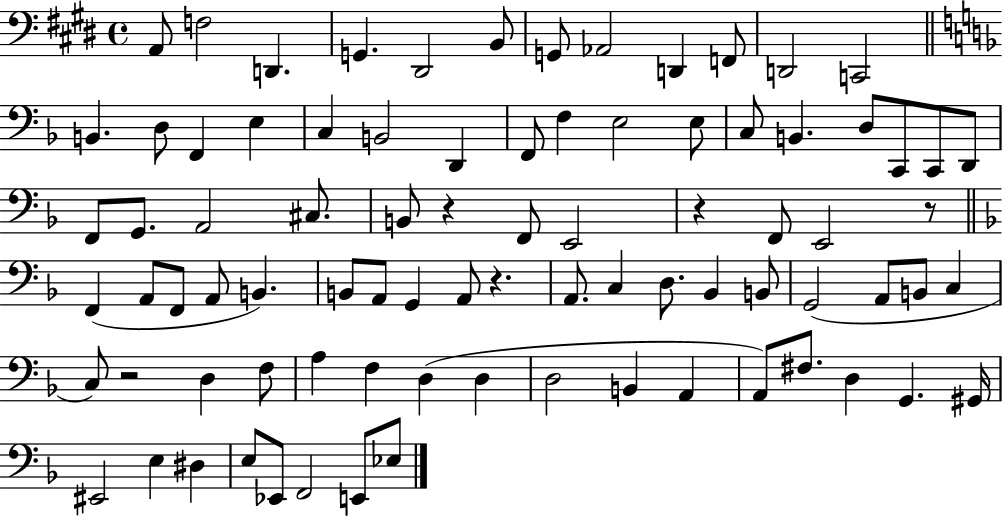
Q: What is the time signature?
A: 4/4